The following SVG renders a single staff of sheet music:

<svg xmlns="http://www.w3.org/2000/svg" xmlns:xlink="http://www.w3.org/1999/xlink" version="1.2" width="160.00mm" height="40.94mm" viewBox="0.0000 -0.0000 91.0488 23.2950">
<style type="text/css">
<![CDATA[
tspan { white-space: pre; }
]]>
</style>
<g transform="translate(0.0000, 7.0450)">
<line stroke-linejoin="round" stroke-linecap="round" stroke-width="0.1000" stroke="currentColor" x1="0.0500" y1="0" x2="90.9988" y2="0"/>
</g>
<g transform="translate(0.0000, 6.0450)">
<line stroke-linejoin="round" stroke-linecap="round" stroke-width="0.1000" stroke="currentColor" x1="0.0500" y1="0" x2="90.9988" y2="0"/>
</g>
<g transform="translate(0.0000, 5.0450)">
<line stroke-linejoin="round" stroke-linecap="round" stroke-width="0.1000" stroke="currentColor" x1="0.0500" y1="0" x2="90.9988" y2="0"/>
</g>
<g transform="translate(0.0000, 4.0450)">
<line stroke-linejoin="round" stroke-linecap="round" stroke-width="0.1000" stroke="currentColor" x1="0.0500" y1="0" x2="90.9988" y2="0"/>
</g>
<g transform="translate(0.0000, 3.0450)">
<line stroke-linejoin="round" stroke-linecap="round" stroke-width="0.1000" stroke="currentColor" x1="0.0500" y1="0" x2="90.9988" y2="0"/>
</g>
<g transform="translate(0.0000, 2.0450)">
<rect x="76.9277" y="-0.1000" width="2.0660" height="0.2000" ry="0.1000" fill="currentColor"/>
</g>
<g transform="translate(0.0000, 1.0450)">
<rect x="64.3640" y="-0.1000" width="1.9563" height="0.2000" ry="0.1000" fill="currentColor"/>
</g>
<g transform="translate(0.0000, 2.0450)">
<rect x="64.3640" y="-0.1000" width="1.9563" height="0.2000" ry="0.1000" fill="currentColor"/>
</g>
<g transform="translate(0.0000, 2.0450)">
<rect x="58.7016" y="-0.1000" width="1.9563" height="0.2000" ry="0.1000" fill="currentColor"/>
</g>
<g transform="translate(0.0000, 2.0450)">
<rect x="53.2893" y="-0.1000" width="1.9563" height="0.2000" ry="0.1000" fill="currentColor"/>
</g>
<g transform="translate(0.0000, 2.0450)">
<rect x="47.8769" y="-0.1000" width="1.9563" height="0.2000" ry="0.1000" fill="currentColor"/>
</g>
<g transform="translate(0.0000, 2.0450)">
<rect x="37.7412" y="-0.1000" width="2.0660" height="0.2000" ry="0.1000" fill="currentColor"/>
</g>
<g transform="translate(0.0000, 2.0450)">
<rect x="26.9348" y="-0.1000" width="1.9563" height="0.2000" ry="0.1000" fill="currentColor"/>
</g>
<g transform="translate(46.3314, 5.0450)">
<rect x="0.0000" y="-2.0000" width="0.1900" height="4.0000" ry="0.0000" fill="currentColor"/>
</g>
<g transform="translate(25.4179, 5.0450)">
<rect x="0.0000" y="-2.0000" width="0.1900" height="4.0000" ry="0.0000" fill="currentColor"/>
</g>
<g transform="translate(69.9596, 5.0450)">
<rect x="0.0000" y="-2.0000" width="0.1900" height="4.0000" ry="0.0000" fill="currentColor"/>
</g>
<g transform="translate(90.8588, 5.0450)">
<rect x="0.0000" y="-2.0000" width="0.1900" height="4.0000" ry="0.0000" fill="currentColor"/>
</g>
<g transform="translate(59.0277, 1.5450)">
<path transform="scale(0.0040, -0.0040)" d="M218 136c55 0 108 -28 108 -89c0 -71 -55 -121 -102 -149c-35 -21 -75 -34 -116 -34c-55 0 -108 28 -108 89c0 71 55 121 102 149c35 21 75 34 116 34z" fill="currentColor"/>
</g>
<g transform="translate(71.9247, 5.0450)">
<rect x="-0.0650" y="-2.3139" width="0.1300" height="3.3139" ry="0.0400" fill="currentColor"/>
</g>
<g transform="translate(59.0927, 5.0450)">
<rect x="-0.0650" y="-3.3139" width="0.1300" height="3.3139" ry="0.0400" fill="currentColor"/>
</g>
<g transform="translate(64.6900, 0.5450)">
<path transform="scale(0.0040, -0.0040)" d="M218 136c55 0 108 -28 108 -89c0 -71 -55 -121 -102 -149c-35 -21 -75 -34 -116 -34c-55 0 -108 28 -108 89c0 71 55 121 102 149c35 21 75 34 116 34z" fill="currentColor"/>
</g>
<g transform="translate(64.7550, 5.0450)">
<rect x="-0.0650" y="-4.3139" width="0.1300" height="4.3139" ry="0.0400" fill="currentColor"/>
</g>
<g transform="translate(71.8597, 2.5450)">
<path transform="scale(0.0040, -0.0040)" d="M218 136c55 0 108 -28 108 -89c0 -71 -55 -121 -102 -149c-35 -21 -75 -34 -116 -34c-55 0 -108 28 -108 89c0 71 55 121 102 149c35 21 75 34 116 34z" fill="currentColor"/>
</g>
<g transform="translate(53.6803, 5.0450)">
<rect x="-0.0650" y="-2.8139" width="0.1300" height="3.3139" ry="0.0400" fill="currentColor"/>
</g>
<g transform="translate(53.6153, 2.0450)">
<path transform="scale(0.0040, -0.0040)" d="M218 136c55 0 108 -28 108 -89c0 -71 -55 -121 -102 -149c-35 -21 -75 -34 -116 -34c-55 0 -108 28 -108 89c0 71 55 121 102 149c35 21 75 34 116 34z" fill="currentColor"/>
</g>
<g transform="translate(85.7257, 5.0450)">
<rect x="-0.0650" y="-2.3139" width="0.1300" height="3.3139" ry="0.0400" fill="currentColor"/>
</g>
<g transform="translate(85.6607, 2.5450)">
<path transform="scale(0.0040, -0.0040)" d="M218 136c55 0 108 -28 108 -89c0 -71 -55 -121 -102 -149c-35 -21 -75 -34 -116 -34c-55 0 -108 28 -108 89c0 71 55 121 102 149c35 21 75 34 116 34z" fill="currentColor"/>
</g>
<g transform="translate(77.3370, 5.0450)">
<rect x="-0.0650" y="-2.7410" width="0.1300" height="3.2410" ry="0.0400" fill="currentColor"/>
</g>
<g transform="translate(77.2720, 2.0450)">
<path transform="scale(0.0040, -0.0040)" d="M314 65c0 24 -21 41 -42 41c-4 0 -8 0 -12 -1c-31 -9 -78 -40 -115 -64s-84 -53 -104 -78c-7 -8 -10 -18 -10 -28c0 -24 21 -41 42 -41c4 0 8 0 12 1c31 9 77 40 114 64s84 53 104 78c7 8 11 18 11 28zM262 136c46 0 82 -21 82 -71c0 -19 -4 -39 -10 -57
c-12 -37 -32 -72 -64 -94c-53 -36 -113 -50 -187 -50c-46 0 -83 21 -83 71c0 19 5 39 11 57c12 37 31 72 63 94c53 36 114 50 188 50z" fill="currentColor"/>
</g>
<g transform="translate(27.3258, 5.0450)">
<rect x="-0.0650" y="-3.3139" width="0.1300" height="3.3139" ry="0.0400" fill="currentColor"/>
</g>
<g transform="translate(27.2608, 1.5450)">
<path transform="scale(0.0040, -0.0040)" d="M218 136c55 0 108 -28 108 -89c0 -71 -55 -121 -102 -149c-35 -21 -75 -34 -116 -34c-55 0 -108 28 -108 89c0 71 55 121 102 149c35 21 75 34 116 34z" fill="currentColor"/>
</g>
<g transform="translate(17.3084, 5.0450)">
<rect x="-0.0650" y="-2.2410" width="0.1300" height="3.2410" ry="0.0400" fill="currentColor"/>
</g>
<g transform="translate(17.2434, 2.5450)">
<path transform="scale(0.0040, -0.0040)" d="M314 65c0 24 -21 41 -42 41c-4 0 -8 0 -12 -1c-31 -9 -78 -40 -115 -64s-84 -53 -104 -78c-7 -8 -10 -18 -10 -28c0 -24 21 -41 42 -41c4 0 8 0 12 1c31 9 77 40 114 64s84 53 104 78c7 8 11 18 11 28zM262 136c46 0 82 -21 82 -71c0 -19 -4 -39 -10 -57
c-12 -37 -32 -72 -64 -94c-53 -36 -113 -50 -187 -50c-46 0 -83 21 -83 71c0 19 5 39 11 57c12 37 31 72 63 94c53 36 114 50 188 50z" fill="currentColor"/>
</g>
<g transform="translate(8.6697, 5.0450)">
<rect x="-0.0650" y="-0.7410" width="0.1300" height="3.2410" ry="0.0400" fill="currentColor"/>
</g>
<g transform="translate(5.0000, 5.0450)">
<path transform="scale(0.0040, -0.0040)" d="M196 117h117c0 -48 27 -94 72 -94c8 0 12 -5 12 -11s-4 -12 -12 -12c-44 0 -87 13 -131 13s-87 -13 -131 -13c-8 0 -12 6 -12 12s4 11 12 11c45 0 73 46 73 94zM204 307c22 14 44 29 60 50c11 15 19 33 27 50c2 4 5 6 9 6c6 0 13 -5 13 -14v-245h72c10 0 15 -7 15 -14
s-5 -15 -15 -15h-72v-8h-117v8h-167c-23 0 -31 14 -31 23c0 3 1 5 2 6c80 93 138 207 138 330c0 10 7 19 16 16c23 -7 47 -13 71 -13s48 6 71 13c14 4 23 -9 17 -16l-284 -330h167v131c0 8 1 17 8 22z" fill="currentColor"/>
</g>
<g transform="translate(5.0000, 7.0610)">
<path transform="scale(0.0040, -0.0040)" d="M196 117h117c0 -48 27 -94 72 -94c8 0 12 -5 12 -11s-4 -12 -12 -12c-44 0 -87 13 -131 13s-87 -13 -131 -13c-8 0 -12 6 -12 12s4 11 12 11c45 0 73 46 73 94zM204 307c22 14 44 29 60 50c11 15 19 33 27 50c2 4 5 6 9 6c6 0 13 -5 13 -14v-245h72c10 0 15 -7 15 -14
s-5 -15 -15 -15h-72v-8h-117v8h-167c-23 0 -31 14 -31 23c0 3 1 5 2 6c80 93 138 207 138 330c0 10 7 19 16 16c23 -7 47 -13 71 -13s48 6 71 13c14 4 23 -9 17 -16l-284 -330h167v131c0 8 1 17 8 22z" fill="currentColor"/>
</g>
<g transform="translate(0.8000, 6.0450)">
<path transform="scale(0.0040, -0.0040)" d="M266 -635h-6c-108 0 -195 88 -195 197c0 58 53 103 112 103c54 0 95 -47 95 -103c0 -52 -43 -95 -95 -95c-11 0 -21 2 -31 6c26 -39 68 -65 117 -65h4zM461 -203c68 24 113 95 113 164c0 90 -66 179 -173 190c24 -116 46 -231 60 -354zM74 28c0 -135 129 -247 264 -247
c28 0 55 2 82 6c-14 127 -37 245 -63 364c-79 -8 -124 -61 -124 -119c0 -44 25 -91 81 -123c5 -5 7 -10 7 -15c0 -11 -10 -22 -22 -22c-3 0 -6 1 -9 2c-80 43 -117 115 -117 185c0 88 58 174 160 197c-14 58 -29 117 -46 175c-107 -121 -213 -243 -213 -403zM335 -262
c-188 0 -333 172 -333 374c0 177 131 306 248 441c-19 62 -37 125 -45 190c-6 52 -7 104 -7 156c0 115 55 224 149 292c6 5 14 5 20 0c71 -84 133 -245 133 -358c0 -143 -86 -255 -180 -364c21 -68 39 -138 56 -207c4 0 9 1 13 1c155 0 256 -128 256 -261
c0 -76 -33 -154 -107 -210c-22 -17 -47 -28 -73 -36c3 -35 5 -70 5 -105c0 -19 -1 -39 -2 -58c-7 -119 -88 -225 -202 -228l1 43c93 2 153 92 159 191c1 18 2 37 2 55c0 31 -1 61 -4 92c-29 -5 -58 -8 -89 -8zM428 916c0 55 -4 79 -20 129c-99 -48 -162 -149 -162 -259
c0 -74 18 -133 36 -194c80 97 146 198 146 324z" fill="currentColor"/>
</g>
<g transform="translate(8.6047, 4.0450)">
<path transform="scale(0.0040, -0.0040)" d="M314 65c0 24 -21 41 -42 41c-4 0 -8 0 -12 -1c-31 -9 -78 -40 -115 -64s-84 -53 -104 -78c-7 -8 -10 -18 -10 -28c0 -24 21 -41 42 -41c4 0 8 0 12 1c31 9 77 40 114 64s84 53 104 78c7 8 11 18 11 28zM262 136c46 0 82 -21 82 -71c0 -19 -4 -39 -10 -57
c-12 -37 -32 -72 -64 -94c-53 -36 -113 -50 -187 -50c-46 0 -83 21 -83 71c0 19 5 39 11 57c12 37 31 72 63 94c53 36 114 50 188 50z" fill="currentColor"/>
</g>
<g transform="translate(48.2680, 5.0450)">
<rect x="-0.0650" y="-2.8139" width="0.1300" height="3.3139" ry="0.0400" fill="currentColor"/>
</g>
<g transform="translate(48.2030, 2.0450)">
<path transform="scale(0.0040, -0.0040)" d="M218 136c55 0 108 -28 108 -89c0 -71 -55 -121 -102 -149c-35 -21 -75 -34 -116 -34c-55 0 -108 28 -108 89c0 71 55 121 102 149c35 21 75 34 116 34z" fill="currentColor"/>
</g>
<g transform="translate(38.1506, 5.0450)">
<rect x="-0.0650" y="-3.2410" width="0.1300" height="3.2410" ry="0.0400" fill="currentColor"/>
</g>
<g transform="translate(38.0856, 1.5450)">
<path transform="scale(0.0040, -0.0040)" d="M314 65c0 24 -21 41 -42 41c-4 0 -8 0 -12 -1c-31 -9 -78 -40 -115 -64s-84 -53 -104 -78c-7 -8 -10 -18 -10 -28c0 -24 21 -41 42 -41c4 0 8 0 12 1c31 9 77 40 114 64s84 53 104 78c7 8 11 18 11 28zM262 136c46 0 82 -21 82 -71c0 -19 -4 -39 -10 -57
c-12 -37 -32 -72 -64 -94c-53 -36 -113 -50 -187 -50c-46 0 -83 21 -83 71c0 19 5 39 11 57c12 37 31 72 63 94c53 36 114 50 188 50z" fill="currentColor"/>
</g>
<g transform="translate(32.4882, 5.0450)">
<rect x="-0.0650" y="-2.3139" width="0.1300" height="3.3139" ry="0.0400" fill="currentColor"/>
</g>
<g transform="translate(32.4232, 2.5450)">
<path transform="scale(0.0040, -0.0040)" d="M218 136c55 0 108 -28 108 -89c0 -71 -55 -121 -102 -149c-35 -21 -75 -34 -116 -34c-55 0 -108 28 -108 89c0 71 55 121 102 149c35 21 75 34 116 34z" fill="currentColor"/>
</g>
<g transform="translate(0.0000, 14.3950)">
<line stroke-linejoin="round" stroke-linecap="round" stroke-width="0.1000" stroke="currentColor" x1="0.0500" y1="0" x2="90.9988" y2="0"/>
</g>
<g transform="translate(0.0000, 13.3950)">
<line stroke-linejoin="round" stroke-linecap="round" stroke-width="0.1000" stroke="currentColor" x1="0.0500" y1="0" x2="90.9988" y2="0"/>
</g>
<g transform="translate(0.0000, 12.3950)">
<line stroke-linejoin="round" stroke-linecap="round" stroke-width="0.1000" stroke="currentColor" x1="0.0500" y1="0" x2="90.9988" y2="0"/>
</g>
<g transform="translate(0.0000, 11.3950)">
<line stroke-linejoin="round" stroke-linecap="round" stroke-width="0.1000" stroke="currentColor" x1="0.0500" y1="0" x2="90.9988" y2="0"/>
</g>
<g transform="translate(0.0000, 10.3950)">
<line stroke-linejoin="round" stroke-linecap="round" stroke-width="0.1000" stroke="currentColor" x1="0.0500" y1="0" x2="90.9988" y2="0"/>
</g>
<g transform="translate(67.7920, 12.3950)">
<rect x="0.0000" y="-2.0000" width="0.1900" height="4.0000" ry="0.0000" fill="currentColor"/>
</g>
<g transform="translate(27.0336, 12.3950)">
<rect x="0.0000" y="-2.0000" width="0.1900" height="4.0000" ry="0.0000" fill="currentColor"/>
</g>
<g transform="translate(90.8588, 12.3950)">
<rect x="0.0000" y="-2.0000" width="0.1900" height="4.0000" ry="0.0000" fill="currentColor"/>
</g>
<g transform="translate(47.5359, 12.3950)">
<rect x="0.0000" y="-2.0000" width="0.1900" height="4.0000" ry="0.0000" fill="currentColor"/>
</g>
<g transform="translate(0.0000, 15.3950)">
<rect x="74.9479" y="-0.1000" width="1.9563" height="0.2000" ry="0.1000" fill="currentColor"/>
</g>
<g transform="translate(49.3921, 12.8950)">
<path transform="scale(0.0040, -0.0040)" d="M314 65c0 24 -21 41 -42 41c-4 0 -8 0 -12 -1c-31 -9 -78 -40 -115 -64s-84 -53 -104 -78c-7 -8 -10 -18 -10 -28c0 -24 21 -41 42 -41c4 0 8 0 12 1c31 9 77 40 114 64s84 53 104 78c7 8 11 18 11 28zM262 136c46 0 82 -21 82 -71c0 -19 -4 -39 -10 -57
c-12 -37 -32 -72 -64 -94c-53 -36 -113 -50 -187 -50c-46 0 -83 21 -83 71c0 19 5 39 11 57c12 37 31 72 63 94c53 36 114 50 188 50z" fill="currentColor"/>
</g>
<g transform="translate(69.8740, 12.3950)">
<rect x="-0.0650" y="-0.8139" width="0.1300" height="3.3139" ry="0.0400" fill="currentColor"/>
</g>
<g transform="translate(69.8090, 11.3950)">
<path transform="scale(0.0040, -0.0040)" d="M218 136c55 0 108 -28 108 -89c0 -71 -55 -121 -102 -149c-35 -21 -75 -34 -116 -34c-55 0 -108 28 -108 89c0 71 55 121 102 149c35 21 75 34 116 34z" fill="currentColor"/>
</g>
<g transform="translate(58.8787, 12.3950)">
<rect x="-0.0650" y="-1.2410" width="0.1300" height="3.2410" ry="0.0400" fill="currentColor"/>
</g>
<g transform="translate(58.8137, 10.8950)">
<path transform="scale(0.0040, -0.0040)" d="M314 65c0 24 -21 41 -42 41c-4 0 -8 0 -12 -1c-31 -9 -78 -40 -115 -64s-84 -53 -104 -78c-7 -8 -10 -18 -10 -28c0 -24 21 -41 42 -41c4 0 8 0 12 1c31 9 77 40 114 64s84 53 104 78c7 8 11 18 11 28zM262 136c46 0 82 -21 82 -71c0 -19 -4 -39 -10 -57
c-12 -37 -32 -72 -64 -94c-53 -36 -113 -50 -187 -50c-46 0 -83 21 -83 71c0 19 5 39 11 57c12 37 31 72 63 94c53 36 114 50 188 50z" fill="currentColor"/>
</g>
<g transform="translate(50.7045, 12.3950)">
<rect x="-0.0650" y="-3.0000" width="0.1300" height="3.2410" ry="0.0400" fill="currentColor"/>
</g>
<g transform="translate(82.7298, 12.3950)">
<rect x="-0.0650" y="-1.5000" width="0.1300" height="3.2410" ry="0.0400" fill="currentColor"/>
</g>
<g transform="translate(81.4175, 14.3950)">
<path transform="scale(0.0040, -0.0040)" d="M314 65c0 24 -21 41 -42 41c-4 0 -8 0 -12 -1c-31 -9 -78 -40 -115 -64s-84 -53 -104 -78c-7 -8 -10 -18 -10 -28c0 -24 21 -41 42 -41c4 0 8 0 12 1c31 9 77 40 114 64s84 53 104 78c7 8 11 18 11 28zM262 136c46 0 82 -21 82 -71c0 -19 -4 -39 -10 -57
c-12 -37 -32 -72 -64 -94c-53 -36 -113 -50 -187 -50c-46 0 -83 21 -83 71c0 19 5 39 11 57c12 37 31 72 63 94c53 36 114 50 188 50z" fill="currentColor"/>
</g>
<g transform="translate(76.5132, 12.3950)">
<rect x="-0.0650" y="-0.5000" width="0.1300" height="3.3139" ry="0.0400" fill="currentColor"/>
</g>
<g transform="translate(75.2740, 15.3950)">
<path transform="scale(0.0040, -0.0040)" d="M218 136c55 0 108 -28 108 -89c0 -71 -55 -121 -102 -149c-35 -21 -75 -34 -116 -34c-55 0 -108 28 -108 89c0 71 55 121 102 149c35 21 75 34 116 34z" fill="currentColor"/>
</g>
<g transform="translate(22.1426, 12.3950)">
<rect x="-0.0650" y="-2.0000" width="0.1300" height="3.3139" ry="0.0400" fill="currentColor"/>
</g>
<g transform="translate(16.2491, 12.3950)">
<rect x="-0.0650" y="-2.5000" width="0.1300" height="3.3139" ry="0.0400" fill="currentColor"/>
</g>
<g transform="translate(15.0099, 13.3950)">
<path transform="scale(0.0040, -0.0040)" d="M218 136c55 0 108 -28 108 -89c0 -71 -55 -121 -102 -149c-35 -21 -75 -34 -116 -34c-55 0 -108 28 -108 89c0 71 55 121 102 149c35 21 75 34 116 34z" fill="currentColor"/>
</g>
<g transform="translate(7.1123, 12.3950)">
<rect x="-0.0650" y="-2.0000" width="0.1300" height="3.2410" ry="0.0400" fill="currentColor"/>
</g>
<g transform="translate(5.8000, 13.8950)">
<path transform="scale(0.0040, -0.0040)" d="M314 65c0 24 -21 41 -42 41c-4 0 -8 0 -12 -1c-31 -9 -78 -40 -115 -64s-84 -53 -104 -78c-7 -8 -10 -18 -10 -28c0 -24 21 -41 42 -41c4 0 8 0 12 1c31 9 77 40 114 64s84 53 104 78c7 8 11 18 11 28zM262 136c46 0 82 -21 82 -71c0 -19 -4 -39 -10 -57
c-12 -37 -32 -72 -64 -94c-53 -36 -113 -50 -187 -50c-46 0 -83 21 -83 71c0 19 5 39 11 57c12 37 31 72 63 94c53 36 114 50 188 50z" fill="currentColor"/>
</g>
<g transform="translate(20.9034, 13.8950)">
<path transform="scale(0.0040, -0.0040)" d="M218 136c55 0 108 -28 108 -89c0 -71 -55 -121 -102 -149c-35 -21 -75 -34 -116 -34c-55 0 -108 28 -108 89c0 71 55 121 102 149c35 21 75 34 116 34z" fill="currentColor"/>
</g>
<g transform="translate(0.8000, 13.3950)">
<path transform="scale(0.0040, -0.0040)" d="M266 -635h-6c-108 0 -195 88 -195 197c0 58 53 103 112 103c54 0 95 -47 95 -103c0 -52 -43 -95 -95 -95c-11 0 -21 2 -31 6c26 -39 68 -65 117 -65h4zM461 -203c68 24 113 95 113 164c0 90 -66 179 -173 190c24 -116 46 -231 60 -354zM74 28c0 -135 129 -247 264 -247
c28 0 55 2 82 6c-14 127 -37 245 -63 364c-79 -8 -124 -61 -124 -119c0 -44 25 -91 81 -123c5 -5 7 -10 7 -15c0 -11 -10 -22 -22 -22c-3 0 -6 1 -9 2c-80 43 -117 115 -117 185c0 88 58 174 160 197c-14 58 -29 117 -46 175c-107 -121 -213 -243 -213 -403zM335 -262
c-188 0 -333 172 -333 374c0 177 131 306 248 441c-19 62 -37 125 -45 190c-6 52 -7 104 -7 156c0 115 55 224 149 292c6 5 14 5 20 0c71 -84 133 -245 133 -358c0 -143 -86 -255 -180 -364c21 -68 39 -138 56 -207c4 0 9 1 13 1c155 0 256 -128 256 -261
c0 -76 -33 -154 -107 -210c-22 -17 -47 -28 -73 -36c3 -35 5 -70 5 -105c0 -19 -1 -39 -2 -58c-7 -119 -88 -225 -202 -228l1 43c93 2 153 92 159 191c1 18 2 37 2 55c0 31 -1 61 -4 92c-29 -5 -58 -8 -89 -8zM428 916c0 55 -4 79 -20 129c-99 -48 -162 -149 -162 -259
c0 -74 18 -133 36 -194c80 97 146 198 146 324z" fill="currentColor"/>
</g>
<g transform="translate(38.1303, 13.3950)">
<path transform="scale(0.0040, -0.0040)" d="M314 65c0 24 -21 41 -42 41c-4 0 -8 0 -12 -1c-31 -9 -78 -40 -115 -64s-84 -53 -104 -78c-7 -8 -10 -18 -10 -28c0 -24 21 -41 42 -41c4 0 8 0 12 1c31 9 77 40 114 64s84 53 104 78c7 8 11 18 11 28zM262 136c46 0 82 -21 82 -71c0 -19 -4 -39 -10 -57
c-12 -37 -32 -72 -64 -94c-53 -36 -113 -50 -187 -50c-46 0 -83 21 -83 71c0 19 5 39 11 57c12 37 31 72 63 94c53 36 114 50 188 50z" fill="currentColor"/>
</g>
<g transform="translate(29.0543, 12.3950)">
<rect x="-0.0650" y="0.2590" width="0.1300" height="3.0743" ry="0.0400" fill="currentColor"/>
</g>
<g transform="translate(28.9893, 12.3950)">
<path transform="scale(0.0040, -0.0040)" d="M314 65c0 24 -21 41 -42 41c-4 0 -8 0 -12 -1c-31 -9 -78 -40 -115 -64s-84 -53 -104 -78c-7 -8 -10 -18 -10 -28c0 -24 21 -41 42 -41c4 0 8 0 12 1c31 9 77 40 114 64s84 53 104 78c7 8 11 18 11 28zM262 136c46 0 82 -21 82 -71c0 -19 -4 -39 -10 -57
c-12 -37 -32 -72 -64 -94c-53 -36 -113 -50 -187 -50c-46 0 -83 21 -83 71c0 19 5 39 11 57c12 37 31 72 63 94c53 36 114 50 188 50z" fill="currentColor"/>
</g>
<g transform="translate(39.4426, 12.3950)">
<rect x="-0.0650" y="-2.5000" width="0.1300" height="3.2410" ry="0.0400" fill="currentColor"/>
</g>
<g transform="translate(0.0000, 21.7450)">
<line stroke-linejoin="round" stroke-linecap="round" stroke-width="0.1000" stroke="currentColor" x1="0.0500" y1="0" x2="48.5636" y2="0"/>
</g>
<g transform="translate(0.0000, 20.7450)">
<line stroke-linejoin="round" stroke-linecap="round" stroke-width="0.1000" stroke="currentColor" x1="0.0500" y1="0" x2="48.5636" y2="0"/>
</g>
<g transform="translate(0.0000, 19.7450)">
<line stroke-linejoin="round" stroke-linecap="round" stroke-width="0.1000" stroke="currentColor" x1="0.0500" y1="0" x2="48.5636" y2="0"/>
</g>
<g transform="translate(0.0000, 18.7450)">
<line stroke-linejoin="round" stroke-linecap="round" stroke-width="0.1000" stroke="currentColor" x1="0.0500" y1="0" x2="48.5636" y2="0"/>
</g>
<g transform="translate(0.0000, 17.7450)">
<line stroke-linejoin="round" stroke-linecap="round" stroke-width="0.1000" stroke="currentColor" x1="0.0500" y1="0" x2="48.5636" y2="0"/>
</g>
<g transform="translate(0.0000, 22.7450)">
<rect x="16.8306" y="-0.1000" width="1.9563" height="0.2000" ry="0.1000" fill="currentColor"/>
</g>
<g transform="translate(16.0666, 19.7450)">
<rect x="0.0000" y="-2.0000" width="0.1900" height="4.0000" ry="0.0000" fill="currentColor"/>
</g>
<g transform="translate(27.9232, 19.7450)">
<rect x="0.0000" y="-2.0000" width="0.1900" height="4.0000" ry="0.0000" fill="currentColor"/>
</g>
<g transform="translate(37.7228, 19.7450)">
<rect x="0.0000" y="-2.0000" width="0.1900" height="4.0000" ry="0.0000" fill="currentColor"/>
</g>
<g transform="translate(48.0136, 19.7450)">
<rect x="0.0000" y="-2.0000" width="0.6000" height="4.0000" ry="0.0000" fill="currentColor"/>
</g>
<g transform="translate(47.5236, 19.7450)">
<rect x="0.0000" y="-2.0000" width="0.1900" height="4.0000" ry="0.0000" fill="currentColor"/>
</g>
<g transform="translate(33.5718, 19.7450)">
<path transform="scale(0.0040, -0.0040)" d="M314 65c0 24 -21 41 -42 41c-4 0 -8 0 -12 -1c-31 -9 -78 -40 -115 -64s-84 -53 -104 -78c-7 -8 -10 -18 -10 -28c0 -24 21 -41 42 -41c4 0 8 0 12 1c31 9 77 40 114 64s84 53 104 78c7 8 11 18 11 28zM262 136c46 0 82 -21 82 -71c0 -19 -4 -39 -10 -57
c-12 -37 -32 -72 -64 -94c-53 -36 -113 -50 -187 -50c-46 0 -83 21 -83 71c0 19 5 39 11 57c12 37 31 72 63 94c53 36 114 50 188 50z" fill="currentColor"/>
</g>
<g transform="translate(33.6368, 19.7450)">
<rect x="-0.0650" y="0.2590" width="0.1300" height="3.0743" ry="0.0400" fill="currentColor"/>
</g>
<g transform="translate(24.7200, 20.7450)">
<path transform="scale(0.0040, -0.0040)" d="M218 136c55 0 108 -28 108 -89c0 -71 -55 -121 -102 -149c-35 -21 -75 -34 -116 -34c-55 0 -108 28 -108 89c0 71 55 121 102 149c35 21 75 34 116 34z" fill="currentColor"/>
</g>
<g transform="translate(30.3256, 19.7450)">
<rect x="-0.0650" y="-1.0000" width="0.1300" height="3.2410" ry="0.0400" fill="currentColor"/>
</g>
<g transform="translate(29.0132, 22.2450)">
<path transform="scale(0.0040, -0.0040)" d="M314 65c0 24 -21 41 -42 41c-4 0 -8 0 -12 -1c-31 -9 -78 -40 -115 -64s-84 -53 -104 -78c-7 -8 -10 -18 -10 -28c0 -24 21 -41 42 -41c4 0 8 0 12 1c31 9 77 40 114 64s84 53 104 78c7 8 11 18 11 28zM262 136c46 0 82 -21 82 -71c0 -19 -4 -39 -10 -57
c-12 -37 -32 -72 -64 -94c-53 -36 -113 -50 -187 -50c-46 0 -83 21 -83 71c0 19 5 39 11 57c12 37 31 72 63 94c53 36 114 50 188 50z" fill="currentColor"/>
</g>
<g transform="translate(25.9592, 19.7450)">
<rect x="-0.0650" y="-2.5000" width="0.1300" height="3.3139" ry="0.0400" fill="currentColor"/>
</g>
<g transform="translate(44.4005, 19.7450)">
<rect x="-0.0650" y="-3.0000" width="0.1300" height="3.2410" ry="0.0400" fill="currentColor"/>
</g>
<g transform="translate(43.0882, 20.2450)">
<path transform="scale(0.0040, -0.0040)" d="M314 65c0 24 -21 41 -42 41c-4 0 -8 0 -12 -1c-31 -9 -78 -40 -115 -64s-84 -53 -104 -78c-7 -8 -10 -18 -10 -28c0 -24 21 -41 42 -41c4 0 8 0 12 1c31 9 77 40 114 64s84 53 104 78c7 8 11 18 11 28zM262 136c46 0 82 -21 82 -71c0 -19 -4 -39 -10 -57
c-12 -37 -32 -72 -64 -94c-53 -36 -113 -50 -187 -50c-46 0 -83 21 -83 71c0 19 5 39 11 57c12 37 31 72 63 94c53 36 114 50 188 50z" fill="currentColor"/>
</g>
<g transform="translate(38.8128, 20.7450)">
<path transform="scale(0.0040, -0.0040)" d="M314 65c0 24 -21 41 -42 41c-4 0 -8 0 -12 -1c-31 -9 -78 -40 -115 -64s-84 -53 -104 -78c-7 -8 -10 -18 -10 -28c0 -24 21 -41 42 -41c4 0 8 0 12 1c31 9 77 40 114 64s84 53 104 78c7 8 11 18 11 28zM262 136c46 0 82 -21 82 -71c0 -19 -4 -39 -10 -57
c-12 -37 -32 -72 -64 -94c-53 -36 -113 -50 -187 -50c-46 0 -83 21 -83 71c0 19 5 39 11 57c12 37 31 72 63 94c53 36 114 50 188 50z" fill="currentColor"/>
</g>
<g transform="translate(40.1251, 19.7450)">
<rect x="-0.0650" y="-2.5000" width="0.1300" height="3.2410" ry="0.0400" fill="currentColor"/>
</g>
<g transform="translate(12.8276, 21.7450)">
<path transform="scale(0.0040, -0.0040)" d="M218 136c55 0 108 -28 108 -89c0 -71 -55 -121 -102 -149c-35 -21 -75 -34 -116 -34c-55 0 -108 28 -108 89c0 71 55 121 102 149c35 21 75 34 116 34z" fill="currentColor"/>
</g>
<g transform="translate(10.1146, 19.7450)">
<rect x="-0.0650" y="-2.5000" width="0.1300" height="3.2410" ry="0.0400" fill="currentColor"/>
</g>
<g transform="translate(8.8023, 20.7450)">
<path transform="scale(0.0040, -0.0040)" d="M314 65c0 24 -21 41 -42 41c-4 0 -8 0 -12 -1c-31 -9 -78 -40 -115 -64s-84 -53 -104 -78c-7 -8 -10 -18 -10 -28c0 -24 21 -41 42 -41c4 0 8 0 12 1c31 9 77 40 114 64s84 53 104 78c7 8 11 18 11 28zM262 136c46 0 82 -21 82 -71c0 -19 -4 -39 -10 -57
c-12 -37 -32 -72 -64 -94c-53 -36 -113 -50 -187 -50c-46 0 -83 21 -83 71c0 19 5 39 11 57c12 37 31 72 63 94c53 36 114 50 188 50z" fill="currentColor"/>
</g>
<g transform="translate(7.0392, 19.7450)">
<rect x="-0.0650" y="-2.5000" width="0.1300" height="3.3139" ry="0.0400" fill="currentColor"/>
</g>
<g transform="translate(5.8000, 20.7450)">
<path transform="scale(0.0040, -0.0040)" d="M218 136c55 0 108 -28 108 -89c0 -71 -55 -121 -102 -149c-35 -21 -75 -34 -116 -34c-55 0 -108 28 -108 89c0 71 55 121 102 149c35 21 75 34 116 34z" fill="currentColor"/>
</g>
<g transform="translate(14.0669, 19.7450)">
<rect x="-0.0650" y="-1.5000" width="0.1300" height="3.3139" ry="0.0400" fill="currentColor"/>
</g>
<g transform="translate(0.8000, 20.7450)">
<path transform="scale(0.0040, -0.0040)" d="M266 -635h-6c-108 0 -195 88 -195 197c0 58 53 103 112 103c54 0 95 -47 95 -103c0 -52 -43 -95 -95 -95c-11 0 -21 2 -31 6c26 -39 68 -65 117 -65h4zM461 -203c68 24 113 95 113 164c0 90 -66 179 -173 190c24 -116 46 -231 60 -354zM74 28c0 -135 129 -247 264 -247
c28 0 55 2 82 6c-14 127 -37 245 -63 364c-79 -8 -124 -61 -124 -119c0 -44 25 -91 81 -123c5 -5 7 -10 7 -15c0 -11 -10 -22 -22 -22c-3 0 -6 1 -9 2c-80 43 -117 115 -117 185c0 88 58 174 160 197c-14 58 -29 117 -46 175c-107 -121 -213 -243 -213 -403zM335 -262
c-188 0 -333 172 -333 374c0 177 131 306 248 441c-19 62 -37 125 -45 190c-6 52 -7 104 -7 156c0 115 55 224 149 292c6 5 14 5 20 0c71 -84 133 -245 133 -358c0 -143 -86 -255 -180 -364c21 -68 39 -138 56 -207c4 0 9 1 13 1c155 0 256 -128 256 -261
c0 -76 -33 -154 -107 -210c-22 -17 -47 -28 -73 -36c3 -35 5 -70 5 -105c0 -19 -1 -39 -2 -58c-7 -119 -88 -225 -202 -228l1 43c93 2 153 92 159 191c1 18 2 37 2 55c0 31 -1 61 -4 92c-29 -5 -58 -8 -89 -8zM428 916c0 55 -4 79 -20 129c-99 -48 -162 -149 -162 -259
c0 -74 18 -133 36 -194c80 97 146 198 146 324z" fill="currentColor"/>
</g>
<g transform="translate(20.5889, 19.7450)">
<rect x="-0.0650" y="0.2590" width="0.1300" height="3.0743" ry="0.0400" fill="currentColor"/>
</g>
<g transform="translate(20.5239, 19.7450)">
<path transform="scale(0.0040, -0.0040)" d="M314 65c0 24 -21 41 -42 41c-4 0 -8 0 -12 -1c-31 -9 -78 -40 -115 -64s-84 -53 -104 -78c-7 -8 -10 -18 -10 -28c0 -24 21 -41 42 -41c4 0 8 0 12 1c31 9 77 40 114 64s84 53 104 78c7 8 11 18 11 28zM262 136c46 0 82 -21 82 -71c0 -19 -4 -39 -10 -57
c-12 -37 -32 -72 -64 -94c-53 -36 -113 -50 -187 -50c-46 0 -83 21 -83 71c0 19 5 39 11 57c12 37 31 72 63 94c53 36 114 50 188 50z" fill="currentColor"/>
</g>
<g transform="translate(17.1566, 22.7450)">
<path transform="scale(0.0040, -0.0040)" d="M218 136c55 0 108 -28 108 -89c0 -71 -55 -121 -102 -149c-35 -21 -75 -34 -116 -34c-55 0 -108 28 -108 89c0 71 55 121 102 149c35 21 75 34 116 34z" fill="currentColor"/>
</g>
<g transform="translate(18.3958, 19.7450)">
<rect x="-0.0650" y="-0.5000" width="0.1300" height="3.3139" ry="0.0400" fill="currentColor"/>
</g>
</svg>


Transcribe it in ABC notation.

X:1
T:
M:4/4
L:1/8
K:C
d4 g4 | b2 g2 b4 | a2 a2 b2 d'2 | g2 a4 g2 |
F4 G2 F2 | B4 G4 | A4 e4 | d2 C2 E4 |
G2 G4 E2 | C2 B4 G2 | D4 B4 | G4 A4 |]